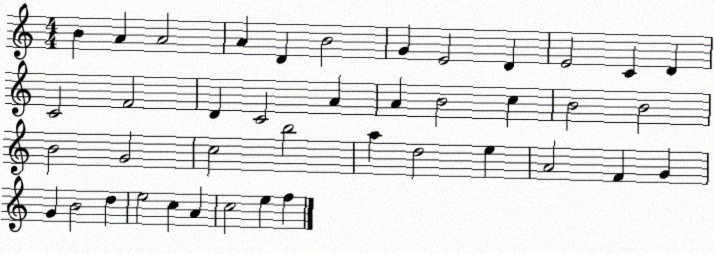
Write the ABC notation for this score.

X:1
T:
M:4/4
L:1/8
K:C
B2 A2 A4 | A2 D2 B4 | G2 E4 D2 | E4 C2 D2 |
C4 F4 | D2 C4 A2 | A2 B4 c2 | B4 B4 |
B4 G4 | c4 b4 | a2 d4 e2 | A4 F2 G2 |
G2 B4 d2 | e4 c2 A2 | c4 e2 f2 |]